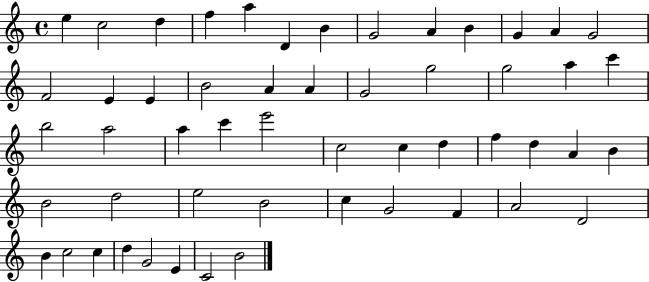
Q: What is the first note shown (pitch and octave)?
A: E5